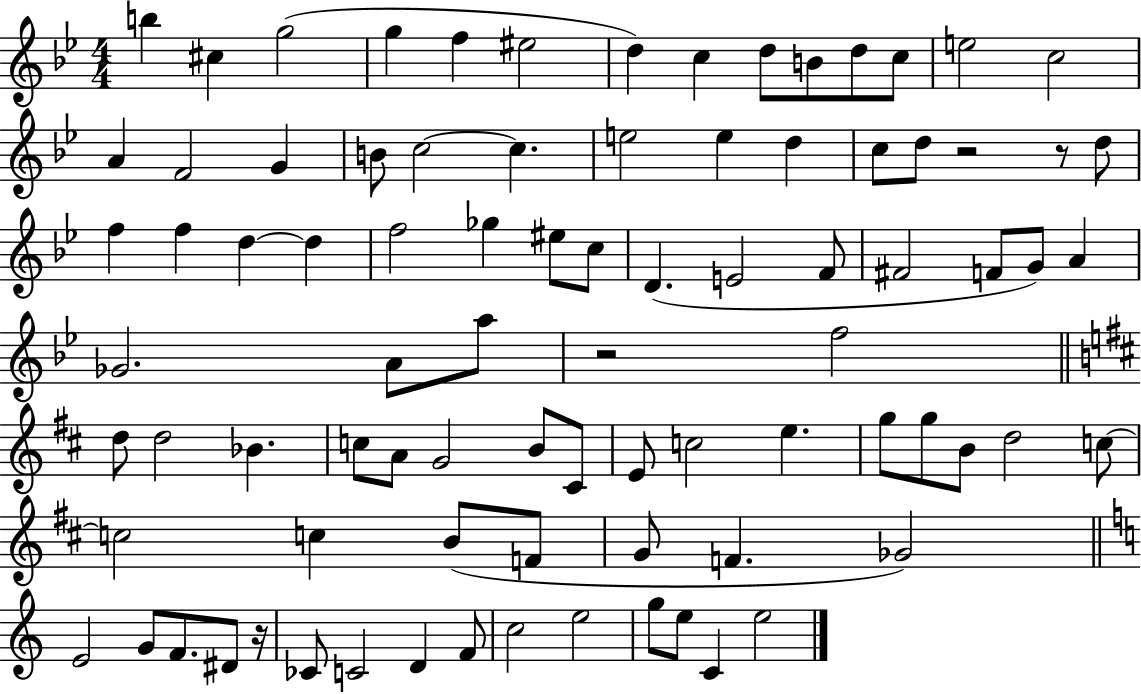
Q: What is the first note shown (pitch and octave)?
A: B5